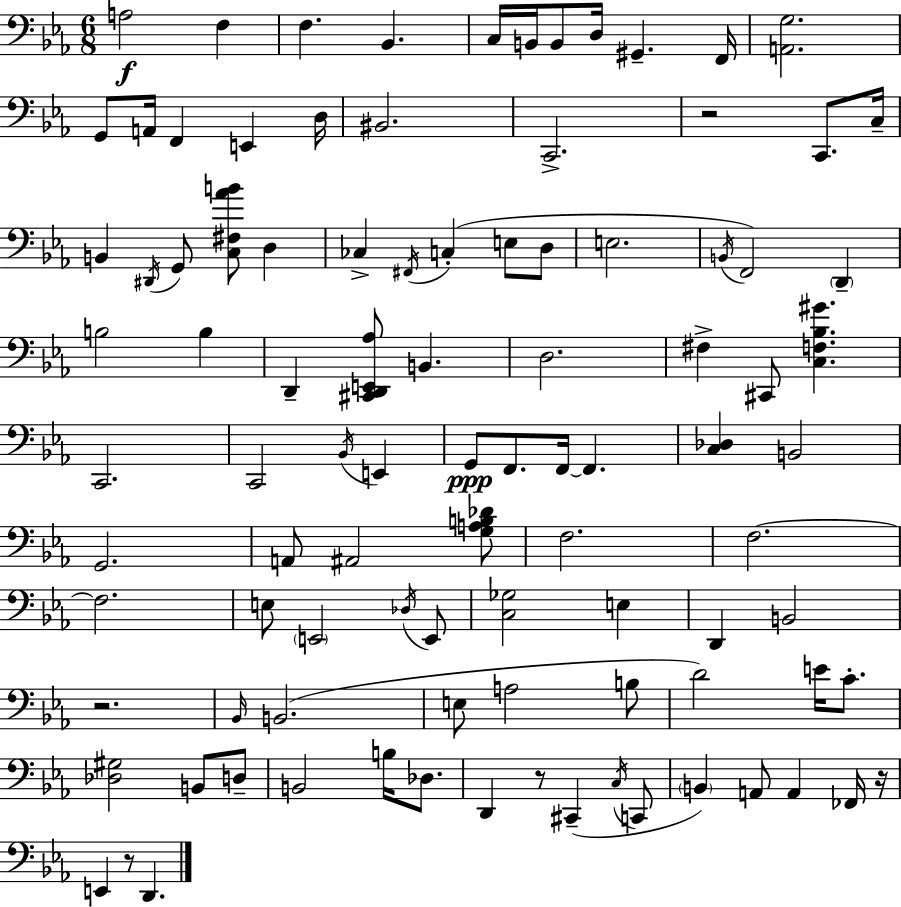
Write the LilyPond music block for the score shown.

{
  \clef bass
  \numericTimeSignature
  \time 6/8
  \key c \minor
  a2\f f4 | f4. bes,4. | c16 b,16 b,8 d16 gis,4.-- f,16 | <a, g>2. | \break g,8 a,16 f,4 e,4 d16 | bis,2. | c,2.-> | r2 c,8. c16-- | \break b,4 \acciaccatura { dis,16 } g,8 <c fis aes' b'>8 d4 | ces4-> \acciaccatura { fis,16 } c4-.( e8 d8 | e2. | \acciaccatura { b,16 } f,2) \parenthesize d,4-- | \break b2 b4 | d,4-- <cis, d, e, aes>8 b,4. | d2. | fis4-> cis,8 <c f bes gis'>4. | \break c,2. | c,2 \acciaccatura { bes,16 } e,4 | g,8\ppp f,8. f,16~ f,4. | <c des>4 b,2 | \break g,2. | a,8 ais,2 <g a b des'>8 | f2. | f2.~ | \break f2. | e8 \parenthesize e,2 \acciaccatura { des16 } e,8 | <c ges>2 e4 | d,4 b,2 | \break r2. | \grace { bes,16 }( b,2. | e8 a2 b8 | d'2) e'16 c'8.-. | \break <des gis>2 b,8 d8-- | b,2 b16 des8. | d,4 r8 cis,4--( \acciaccatura { c16 } c,8 | \parenthesize b,4) a,8 a,4 fes,16 r16 | \break e,4 r8 d,4. | \bar "|."
}